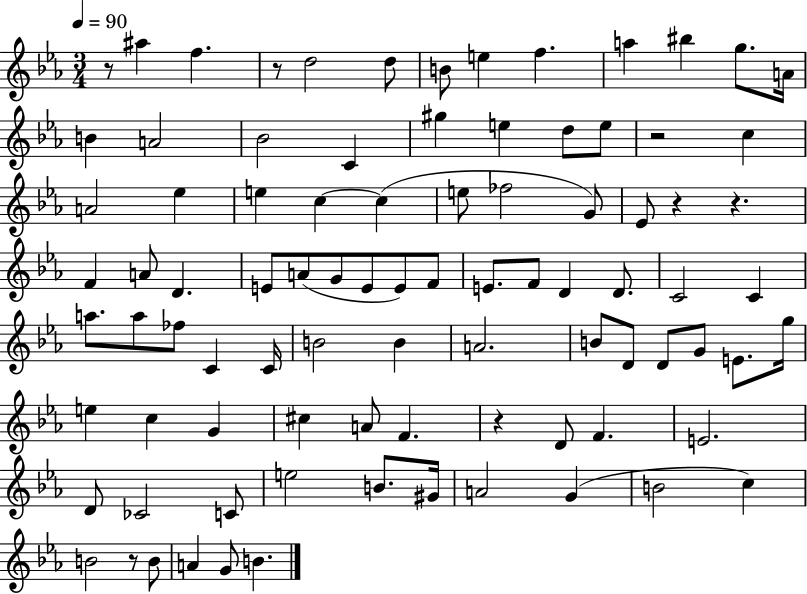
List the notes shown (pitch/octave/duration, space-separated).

R/e A#5/q F5/q. R/e D5/h D5/e B4/e E5/q F5/q. A5/q B#5/q G5/e. A4/s B4/q A4/h Bb4/h C4/q G#5/q E5/q D5/e E5/e R/h C5/q A4/h Eb5/q E5/q C5/q C5/q E5/e Fb5/h G4/e Eb4/e R/q R/q. F4/q A4/e D4/q. E4/e A4/e G4/e E4/e E4/e F4/e E4/e. F4/e D4/q D4/e. C4/h C4/q A5/e. A5/e Fb5/e C4/q C4/s B4/h B4/q A4/h. B4/e D4/e D4/e G4/e E4/e. G5/s E5/q C5/q G4/q C#5/q A4/e F4/q. R/q D4/e F4/q. E4/h. D4/e Cb4/h C4/e E5/h B4/e. G#4/s A4/h G4/q B4/h C5/q B4/h R/e B4/e A4/q G4/e B4/q.